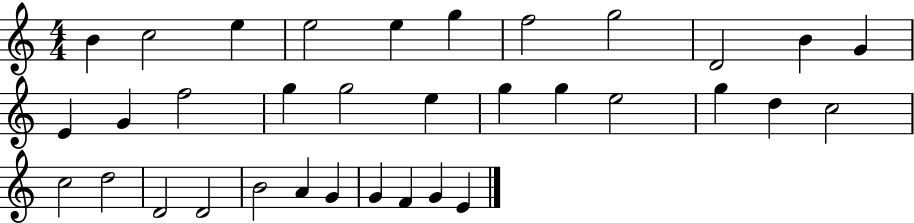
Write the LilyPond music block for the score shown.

{
  \clef treble
  \numericTimeSignature
  \time 4/4
  \key c \major
  b'4 c''2 e''4 | e''2 e''4 g''4 | f''2 g''2 | d'2 b'4 g'4 | \break e'4 g'4 f''2 | g''4 g''2 e''4 | g''4 g''4 e''2 | g''4 d''4 c''2 | \break c''2 d''2 | d'2 d'2 | b'2 a'4 g'4 | g'4 f'4 g'4 e'4 | \break \bar "|."
}